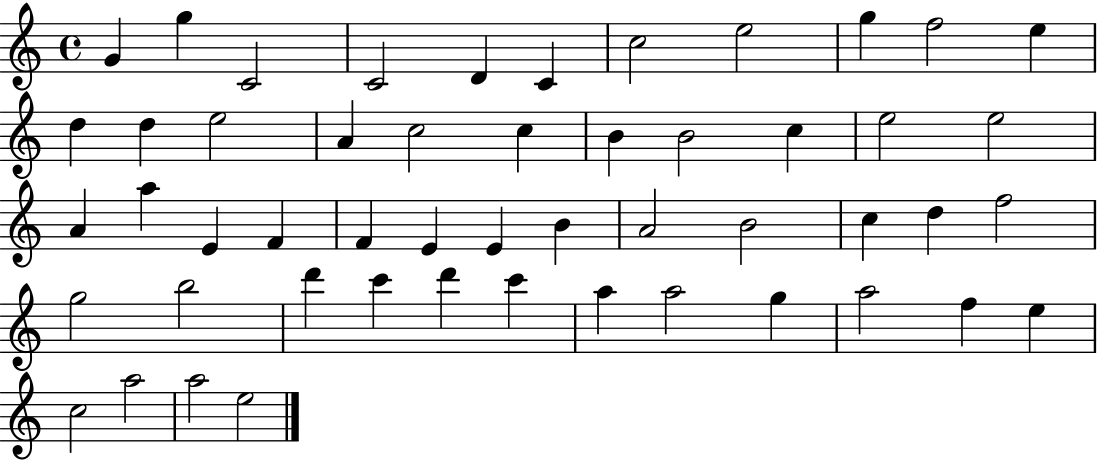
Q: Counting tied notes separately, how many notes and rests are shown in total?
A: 51